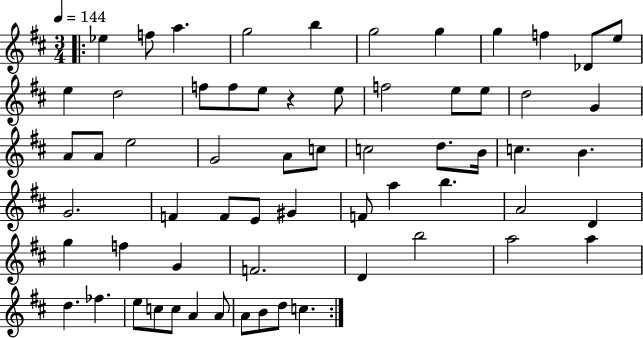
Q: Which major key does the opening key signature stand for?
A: D major